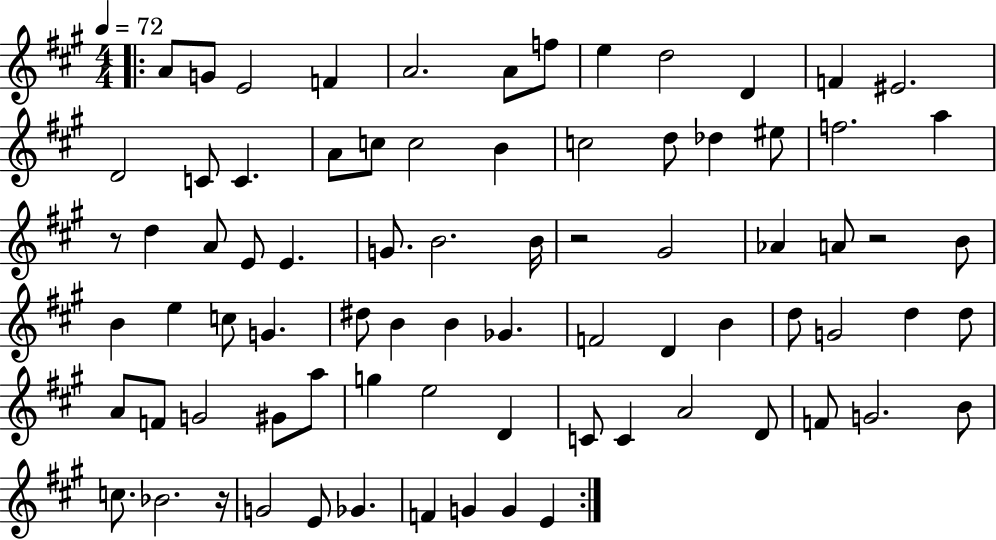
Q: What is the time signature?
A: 4/4